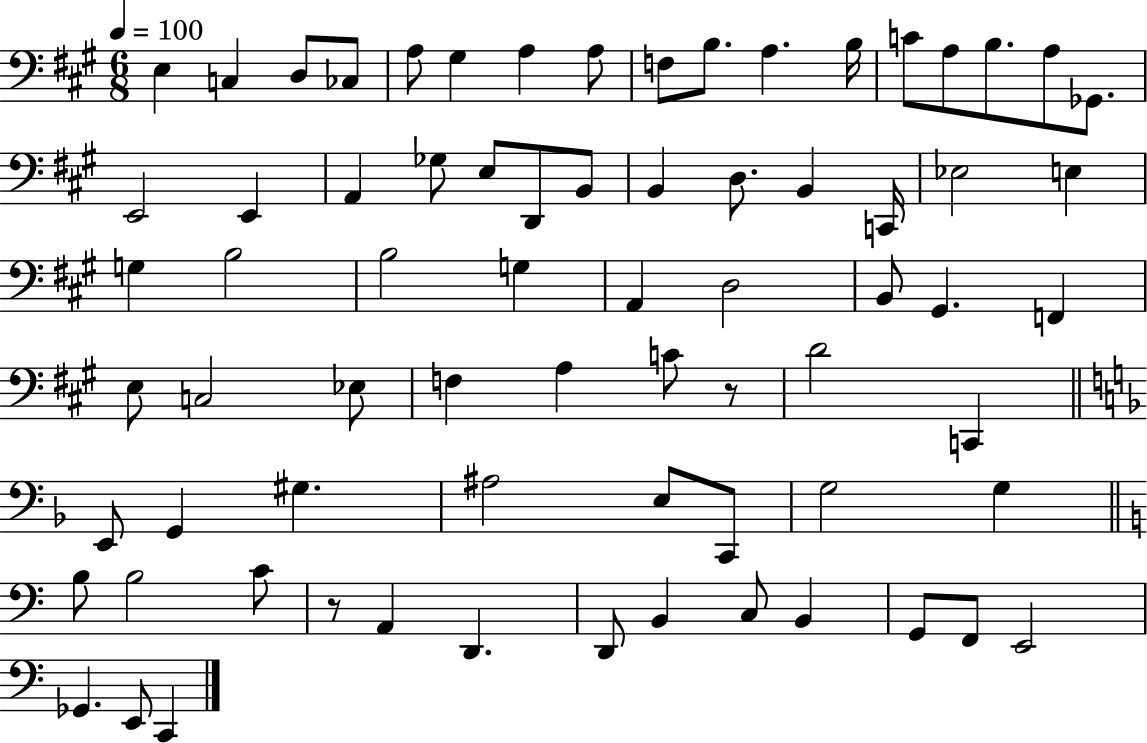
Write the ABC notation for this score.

X:1
T:
M:6/8
L:1/8
Q:1/4=100
K:A clef=bass
E,2 =C,2 D, _C, | A, G,2 A,2 A, | =F, B,3/2 A,3 B,/2 | =C A, B,3/2 A, _G,,3/2 |
E,,4 E,,2 | A,,2 _G, E, D,, B,, | B,,2 D,3/2 B,,2 =C,,/2 | _E,4 =E,2 |
=G,2 B,4 | B,4 =G,2 | A,,2 D,4 | B,, G,,3 =F,,2 |
E, =C,4 _E, | =F,2 A,2 =C z | D4 =C,,2 ||
K:F clef=bass
E,, G,,2 ^G,3 | ^A,4 E, C,, | G,4 G,2 ||
K:Am clef=bass
B, B,4 C | z A,,2 D,,3 | D,, B,,2 C, B,,2 | G,, F,, E,,4 |
_G,,3 E,, C,,2 |]